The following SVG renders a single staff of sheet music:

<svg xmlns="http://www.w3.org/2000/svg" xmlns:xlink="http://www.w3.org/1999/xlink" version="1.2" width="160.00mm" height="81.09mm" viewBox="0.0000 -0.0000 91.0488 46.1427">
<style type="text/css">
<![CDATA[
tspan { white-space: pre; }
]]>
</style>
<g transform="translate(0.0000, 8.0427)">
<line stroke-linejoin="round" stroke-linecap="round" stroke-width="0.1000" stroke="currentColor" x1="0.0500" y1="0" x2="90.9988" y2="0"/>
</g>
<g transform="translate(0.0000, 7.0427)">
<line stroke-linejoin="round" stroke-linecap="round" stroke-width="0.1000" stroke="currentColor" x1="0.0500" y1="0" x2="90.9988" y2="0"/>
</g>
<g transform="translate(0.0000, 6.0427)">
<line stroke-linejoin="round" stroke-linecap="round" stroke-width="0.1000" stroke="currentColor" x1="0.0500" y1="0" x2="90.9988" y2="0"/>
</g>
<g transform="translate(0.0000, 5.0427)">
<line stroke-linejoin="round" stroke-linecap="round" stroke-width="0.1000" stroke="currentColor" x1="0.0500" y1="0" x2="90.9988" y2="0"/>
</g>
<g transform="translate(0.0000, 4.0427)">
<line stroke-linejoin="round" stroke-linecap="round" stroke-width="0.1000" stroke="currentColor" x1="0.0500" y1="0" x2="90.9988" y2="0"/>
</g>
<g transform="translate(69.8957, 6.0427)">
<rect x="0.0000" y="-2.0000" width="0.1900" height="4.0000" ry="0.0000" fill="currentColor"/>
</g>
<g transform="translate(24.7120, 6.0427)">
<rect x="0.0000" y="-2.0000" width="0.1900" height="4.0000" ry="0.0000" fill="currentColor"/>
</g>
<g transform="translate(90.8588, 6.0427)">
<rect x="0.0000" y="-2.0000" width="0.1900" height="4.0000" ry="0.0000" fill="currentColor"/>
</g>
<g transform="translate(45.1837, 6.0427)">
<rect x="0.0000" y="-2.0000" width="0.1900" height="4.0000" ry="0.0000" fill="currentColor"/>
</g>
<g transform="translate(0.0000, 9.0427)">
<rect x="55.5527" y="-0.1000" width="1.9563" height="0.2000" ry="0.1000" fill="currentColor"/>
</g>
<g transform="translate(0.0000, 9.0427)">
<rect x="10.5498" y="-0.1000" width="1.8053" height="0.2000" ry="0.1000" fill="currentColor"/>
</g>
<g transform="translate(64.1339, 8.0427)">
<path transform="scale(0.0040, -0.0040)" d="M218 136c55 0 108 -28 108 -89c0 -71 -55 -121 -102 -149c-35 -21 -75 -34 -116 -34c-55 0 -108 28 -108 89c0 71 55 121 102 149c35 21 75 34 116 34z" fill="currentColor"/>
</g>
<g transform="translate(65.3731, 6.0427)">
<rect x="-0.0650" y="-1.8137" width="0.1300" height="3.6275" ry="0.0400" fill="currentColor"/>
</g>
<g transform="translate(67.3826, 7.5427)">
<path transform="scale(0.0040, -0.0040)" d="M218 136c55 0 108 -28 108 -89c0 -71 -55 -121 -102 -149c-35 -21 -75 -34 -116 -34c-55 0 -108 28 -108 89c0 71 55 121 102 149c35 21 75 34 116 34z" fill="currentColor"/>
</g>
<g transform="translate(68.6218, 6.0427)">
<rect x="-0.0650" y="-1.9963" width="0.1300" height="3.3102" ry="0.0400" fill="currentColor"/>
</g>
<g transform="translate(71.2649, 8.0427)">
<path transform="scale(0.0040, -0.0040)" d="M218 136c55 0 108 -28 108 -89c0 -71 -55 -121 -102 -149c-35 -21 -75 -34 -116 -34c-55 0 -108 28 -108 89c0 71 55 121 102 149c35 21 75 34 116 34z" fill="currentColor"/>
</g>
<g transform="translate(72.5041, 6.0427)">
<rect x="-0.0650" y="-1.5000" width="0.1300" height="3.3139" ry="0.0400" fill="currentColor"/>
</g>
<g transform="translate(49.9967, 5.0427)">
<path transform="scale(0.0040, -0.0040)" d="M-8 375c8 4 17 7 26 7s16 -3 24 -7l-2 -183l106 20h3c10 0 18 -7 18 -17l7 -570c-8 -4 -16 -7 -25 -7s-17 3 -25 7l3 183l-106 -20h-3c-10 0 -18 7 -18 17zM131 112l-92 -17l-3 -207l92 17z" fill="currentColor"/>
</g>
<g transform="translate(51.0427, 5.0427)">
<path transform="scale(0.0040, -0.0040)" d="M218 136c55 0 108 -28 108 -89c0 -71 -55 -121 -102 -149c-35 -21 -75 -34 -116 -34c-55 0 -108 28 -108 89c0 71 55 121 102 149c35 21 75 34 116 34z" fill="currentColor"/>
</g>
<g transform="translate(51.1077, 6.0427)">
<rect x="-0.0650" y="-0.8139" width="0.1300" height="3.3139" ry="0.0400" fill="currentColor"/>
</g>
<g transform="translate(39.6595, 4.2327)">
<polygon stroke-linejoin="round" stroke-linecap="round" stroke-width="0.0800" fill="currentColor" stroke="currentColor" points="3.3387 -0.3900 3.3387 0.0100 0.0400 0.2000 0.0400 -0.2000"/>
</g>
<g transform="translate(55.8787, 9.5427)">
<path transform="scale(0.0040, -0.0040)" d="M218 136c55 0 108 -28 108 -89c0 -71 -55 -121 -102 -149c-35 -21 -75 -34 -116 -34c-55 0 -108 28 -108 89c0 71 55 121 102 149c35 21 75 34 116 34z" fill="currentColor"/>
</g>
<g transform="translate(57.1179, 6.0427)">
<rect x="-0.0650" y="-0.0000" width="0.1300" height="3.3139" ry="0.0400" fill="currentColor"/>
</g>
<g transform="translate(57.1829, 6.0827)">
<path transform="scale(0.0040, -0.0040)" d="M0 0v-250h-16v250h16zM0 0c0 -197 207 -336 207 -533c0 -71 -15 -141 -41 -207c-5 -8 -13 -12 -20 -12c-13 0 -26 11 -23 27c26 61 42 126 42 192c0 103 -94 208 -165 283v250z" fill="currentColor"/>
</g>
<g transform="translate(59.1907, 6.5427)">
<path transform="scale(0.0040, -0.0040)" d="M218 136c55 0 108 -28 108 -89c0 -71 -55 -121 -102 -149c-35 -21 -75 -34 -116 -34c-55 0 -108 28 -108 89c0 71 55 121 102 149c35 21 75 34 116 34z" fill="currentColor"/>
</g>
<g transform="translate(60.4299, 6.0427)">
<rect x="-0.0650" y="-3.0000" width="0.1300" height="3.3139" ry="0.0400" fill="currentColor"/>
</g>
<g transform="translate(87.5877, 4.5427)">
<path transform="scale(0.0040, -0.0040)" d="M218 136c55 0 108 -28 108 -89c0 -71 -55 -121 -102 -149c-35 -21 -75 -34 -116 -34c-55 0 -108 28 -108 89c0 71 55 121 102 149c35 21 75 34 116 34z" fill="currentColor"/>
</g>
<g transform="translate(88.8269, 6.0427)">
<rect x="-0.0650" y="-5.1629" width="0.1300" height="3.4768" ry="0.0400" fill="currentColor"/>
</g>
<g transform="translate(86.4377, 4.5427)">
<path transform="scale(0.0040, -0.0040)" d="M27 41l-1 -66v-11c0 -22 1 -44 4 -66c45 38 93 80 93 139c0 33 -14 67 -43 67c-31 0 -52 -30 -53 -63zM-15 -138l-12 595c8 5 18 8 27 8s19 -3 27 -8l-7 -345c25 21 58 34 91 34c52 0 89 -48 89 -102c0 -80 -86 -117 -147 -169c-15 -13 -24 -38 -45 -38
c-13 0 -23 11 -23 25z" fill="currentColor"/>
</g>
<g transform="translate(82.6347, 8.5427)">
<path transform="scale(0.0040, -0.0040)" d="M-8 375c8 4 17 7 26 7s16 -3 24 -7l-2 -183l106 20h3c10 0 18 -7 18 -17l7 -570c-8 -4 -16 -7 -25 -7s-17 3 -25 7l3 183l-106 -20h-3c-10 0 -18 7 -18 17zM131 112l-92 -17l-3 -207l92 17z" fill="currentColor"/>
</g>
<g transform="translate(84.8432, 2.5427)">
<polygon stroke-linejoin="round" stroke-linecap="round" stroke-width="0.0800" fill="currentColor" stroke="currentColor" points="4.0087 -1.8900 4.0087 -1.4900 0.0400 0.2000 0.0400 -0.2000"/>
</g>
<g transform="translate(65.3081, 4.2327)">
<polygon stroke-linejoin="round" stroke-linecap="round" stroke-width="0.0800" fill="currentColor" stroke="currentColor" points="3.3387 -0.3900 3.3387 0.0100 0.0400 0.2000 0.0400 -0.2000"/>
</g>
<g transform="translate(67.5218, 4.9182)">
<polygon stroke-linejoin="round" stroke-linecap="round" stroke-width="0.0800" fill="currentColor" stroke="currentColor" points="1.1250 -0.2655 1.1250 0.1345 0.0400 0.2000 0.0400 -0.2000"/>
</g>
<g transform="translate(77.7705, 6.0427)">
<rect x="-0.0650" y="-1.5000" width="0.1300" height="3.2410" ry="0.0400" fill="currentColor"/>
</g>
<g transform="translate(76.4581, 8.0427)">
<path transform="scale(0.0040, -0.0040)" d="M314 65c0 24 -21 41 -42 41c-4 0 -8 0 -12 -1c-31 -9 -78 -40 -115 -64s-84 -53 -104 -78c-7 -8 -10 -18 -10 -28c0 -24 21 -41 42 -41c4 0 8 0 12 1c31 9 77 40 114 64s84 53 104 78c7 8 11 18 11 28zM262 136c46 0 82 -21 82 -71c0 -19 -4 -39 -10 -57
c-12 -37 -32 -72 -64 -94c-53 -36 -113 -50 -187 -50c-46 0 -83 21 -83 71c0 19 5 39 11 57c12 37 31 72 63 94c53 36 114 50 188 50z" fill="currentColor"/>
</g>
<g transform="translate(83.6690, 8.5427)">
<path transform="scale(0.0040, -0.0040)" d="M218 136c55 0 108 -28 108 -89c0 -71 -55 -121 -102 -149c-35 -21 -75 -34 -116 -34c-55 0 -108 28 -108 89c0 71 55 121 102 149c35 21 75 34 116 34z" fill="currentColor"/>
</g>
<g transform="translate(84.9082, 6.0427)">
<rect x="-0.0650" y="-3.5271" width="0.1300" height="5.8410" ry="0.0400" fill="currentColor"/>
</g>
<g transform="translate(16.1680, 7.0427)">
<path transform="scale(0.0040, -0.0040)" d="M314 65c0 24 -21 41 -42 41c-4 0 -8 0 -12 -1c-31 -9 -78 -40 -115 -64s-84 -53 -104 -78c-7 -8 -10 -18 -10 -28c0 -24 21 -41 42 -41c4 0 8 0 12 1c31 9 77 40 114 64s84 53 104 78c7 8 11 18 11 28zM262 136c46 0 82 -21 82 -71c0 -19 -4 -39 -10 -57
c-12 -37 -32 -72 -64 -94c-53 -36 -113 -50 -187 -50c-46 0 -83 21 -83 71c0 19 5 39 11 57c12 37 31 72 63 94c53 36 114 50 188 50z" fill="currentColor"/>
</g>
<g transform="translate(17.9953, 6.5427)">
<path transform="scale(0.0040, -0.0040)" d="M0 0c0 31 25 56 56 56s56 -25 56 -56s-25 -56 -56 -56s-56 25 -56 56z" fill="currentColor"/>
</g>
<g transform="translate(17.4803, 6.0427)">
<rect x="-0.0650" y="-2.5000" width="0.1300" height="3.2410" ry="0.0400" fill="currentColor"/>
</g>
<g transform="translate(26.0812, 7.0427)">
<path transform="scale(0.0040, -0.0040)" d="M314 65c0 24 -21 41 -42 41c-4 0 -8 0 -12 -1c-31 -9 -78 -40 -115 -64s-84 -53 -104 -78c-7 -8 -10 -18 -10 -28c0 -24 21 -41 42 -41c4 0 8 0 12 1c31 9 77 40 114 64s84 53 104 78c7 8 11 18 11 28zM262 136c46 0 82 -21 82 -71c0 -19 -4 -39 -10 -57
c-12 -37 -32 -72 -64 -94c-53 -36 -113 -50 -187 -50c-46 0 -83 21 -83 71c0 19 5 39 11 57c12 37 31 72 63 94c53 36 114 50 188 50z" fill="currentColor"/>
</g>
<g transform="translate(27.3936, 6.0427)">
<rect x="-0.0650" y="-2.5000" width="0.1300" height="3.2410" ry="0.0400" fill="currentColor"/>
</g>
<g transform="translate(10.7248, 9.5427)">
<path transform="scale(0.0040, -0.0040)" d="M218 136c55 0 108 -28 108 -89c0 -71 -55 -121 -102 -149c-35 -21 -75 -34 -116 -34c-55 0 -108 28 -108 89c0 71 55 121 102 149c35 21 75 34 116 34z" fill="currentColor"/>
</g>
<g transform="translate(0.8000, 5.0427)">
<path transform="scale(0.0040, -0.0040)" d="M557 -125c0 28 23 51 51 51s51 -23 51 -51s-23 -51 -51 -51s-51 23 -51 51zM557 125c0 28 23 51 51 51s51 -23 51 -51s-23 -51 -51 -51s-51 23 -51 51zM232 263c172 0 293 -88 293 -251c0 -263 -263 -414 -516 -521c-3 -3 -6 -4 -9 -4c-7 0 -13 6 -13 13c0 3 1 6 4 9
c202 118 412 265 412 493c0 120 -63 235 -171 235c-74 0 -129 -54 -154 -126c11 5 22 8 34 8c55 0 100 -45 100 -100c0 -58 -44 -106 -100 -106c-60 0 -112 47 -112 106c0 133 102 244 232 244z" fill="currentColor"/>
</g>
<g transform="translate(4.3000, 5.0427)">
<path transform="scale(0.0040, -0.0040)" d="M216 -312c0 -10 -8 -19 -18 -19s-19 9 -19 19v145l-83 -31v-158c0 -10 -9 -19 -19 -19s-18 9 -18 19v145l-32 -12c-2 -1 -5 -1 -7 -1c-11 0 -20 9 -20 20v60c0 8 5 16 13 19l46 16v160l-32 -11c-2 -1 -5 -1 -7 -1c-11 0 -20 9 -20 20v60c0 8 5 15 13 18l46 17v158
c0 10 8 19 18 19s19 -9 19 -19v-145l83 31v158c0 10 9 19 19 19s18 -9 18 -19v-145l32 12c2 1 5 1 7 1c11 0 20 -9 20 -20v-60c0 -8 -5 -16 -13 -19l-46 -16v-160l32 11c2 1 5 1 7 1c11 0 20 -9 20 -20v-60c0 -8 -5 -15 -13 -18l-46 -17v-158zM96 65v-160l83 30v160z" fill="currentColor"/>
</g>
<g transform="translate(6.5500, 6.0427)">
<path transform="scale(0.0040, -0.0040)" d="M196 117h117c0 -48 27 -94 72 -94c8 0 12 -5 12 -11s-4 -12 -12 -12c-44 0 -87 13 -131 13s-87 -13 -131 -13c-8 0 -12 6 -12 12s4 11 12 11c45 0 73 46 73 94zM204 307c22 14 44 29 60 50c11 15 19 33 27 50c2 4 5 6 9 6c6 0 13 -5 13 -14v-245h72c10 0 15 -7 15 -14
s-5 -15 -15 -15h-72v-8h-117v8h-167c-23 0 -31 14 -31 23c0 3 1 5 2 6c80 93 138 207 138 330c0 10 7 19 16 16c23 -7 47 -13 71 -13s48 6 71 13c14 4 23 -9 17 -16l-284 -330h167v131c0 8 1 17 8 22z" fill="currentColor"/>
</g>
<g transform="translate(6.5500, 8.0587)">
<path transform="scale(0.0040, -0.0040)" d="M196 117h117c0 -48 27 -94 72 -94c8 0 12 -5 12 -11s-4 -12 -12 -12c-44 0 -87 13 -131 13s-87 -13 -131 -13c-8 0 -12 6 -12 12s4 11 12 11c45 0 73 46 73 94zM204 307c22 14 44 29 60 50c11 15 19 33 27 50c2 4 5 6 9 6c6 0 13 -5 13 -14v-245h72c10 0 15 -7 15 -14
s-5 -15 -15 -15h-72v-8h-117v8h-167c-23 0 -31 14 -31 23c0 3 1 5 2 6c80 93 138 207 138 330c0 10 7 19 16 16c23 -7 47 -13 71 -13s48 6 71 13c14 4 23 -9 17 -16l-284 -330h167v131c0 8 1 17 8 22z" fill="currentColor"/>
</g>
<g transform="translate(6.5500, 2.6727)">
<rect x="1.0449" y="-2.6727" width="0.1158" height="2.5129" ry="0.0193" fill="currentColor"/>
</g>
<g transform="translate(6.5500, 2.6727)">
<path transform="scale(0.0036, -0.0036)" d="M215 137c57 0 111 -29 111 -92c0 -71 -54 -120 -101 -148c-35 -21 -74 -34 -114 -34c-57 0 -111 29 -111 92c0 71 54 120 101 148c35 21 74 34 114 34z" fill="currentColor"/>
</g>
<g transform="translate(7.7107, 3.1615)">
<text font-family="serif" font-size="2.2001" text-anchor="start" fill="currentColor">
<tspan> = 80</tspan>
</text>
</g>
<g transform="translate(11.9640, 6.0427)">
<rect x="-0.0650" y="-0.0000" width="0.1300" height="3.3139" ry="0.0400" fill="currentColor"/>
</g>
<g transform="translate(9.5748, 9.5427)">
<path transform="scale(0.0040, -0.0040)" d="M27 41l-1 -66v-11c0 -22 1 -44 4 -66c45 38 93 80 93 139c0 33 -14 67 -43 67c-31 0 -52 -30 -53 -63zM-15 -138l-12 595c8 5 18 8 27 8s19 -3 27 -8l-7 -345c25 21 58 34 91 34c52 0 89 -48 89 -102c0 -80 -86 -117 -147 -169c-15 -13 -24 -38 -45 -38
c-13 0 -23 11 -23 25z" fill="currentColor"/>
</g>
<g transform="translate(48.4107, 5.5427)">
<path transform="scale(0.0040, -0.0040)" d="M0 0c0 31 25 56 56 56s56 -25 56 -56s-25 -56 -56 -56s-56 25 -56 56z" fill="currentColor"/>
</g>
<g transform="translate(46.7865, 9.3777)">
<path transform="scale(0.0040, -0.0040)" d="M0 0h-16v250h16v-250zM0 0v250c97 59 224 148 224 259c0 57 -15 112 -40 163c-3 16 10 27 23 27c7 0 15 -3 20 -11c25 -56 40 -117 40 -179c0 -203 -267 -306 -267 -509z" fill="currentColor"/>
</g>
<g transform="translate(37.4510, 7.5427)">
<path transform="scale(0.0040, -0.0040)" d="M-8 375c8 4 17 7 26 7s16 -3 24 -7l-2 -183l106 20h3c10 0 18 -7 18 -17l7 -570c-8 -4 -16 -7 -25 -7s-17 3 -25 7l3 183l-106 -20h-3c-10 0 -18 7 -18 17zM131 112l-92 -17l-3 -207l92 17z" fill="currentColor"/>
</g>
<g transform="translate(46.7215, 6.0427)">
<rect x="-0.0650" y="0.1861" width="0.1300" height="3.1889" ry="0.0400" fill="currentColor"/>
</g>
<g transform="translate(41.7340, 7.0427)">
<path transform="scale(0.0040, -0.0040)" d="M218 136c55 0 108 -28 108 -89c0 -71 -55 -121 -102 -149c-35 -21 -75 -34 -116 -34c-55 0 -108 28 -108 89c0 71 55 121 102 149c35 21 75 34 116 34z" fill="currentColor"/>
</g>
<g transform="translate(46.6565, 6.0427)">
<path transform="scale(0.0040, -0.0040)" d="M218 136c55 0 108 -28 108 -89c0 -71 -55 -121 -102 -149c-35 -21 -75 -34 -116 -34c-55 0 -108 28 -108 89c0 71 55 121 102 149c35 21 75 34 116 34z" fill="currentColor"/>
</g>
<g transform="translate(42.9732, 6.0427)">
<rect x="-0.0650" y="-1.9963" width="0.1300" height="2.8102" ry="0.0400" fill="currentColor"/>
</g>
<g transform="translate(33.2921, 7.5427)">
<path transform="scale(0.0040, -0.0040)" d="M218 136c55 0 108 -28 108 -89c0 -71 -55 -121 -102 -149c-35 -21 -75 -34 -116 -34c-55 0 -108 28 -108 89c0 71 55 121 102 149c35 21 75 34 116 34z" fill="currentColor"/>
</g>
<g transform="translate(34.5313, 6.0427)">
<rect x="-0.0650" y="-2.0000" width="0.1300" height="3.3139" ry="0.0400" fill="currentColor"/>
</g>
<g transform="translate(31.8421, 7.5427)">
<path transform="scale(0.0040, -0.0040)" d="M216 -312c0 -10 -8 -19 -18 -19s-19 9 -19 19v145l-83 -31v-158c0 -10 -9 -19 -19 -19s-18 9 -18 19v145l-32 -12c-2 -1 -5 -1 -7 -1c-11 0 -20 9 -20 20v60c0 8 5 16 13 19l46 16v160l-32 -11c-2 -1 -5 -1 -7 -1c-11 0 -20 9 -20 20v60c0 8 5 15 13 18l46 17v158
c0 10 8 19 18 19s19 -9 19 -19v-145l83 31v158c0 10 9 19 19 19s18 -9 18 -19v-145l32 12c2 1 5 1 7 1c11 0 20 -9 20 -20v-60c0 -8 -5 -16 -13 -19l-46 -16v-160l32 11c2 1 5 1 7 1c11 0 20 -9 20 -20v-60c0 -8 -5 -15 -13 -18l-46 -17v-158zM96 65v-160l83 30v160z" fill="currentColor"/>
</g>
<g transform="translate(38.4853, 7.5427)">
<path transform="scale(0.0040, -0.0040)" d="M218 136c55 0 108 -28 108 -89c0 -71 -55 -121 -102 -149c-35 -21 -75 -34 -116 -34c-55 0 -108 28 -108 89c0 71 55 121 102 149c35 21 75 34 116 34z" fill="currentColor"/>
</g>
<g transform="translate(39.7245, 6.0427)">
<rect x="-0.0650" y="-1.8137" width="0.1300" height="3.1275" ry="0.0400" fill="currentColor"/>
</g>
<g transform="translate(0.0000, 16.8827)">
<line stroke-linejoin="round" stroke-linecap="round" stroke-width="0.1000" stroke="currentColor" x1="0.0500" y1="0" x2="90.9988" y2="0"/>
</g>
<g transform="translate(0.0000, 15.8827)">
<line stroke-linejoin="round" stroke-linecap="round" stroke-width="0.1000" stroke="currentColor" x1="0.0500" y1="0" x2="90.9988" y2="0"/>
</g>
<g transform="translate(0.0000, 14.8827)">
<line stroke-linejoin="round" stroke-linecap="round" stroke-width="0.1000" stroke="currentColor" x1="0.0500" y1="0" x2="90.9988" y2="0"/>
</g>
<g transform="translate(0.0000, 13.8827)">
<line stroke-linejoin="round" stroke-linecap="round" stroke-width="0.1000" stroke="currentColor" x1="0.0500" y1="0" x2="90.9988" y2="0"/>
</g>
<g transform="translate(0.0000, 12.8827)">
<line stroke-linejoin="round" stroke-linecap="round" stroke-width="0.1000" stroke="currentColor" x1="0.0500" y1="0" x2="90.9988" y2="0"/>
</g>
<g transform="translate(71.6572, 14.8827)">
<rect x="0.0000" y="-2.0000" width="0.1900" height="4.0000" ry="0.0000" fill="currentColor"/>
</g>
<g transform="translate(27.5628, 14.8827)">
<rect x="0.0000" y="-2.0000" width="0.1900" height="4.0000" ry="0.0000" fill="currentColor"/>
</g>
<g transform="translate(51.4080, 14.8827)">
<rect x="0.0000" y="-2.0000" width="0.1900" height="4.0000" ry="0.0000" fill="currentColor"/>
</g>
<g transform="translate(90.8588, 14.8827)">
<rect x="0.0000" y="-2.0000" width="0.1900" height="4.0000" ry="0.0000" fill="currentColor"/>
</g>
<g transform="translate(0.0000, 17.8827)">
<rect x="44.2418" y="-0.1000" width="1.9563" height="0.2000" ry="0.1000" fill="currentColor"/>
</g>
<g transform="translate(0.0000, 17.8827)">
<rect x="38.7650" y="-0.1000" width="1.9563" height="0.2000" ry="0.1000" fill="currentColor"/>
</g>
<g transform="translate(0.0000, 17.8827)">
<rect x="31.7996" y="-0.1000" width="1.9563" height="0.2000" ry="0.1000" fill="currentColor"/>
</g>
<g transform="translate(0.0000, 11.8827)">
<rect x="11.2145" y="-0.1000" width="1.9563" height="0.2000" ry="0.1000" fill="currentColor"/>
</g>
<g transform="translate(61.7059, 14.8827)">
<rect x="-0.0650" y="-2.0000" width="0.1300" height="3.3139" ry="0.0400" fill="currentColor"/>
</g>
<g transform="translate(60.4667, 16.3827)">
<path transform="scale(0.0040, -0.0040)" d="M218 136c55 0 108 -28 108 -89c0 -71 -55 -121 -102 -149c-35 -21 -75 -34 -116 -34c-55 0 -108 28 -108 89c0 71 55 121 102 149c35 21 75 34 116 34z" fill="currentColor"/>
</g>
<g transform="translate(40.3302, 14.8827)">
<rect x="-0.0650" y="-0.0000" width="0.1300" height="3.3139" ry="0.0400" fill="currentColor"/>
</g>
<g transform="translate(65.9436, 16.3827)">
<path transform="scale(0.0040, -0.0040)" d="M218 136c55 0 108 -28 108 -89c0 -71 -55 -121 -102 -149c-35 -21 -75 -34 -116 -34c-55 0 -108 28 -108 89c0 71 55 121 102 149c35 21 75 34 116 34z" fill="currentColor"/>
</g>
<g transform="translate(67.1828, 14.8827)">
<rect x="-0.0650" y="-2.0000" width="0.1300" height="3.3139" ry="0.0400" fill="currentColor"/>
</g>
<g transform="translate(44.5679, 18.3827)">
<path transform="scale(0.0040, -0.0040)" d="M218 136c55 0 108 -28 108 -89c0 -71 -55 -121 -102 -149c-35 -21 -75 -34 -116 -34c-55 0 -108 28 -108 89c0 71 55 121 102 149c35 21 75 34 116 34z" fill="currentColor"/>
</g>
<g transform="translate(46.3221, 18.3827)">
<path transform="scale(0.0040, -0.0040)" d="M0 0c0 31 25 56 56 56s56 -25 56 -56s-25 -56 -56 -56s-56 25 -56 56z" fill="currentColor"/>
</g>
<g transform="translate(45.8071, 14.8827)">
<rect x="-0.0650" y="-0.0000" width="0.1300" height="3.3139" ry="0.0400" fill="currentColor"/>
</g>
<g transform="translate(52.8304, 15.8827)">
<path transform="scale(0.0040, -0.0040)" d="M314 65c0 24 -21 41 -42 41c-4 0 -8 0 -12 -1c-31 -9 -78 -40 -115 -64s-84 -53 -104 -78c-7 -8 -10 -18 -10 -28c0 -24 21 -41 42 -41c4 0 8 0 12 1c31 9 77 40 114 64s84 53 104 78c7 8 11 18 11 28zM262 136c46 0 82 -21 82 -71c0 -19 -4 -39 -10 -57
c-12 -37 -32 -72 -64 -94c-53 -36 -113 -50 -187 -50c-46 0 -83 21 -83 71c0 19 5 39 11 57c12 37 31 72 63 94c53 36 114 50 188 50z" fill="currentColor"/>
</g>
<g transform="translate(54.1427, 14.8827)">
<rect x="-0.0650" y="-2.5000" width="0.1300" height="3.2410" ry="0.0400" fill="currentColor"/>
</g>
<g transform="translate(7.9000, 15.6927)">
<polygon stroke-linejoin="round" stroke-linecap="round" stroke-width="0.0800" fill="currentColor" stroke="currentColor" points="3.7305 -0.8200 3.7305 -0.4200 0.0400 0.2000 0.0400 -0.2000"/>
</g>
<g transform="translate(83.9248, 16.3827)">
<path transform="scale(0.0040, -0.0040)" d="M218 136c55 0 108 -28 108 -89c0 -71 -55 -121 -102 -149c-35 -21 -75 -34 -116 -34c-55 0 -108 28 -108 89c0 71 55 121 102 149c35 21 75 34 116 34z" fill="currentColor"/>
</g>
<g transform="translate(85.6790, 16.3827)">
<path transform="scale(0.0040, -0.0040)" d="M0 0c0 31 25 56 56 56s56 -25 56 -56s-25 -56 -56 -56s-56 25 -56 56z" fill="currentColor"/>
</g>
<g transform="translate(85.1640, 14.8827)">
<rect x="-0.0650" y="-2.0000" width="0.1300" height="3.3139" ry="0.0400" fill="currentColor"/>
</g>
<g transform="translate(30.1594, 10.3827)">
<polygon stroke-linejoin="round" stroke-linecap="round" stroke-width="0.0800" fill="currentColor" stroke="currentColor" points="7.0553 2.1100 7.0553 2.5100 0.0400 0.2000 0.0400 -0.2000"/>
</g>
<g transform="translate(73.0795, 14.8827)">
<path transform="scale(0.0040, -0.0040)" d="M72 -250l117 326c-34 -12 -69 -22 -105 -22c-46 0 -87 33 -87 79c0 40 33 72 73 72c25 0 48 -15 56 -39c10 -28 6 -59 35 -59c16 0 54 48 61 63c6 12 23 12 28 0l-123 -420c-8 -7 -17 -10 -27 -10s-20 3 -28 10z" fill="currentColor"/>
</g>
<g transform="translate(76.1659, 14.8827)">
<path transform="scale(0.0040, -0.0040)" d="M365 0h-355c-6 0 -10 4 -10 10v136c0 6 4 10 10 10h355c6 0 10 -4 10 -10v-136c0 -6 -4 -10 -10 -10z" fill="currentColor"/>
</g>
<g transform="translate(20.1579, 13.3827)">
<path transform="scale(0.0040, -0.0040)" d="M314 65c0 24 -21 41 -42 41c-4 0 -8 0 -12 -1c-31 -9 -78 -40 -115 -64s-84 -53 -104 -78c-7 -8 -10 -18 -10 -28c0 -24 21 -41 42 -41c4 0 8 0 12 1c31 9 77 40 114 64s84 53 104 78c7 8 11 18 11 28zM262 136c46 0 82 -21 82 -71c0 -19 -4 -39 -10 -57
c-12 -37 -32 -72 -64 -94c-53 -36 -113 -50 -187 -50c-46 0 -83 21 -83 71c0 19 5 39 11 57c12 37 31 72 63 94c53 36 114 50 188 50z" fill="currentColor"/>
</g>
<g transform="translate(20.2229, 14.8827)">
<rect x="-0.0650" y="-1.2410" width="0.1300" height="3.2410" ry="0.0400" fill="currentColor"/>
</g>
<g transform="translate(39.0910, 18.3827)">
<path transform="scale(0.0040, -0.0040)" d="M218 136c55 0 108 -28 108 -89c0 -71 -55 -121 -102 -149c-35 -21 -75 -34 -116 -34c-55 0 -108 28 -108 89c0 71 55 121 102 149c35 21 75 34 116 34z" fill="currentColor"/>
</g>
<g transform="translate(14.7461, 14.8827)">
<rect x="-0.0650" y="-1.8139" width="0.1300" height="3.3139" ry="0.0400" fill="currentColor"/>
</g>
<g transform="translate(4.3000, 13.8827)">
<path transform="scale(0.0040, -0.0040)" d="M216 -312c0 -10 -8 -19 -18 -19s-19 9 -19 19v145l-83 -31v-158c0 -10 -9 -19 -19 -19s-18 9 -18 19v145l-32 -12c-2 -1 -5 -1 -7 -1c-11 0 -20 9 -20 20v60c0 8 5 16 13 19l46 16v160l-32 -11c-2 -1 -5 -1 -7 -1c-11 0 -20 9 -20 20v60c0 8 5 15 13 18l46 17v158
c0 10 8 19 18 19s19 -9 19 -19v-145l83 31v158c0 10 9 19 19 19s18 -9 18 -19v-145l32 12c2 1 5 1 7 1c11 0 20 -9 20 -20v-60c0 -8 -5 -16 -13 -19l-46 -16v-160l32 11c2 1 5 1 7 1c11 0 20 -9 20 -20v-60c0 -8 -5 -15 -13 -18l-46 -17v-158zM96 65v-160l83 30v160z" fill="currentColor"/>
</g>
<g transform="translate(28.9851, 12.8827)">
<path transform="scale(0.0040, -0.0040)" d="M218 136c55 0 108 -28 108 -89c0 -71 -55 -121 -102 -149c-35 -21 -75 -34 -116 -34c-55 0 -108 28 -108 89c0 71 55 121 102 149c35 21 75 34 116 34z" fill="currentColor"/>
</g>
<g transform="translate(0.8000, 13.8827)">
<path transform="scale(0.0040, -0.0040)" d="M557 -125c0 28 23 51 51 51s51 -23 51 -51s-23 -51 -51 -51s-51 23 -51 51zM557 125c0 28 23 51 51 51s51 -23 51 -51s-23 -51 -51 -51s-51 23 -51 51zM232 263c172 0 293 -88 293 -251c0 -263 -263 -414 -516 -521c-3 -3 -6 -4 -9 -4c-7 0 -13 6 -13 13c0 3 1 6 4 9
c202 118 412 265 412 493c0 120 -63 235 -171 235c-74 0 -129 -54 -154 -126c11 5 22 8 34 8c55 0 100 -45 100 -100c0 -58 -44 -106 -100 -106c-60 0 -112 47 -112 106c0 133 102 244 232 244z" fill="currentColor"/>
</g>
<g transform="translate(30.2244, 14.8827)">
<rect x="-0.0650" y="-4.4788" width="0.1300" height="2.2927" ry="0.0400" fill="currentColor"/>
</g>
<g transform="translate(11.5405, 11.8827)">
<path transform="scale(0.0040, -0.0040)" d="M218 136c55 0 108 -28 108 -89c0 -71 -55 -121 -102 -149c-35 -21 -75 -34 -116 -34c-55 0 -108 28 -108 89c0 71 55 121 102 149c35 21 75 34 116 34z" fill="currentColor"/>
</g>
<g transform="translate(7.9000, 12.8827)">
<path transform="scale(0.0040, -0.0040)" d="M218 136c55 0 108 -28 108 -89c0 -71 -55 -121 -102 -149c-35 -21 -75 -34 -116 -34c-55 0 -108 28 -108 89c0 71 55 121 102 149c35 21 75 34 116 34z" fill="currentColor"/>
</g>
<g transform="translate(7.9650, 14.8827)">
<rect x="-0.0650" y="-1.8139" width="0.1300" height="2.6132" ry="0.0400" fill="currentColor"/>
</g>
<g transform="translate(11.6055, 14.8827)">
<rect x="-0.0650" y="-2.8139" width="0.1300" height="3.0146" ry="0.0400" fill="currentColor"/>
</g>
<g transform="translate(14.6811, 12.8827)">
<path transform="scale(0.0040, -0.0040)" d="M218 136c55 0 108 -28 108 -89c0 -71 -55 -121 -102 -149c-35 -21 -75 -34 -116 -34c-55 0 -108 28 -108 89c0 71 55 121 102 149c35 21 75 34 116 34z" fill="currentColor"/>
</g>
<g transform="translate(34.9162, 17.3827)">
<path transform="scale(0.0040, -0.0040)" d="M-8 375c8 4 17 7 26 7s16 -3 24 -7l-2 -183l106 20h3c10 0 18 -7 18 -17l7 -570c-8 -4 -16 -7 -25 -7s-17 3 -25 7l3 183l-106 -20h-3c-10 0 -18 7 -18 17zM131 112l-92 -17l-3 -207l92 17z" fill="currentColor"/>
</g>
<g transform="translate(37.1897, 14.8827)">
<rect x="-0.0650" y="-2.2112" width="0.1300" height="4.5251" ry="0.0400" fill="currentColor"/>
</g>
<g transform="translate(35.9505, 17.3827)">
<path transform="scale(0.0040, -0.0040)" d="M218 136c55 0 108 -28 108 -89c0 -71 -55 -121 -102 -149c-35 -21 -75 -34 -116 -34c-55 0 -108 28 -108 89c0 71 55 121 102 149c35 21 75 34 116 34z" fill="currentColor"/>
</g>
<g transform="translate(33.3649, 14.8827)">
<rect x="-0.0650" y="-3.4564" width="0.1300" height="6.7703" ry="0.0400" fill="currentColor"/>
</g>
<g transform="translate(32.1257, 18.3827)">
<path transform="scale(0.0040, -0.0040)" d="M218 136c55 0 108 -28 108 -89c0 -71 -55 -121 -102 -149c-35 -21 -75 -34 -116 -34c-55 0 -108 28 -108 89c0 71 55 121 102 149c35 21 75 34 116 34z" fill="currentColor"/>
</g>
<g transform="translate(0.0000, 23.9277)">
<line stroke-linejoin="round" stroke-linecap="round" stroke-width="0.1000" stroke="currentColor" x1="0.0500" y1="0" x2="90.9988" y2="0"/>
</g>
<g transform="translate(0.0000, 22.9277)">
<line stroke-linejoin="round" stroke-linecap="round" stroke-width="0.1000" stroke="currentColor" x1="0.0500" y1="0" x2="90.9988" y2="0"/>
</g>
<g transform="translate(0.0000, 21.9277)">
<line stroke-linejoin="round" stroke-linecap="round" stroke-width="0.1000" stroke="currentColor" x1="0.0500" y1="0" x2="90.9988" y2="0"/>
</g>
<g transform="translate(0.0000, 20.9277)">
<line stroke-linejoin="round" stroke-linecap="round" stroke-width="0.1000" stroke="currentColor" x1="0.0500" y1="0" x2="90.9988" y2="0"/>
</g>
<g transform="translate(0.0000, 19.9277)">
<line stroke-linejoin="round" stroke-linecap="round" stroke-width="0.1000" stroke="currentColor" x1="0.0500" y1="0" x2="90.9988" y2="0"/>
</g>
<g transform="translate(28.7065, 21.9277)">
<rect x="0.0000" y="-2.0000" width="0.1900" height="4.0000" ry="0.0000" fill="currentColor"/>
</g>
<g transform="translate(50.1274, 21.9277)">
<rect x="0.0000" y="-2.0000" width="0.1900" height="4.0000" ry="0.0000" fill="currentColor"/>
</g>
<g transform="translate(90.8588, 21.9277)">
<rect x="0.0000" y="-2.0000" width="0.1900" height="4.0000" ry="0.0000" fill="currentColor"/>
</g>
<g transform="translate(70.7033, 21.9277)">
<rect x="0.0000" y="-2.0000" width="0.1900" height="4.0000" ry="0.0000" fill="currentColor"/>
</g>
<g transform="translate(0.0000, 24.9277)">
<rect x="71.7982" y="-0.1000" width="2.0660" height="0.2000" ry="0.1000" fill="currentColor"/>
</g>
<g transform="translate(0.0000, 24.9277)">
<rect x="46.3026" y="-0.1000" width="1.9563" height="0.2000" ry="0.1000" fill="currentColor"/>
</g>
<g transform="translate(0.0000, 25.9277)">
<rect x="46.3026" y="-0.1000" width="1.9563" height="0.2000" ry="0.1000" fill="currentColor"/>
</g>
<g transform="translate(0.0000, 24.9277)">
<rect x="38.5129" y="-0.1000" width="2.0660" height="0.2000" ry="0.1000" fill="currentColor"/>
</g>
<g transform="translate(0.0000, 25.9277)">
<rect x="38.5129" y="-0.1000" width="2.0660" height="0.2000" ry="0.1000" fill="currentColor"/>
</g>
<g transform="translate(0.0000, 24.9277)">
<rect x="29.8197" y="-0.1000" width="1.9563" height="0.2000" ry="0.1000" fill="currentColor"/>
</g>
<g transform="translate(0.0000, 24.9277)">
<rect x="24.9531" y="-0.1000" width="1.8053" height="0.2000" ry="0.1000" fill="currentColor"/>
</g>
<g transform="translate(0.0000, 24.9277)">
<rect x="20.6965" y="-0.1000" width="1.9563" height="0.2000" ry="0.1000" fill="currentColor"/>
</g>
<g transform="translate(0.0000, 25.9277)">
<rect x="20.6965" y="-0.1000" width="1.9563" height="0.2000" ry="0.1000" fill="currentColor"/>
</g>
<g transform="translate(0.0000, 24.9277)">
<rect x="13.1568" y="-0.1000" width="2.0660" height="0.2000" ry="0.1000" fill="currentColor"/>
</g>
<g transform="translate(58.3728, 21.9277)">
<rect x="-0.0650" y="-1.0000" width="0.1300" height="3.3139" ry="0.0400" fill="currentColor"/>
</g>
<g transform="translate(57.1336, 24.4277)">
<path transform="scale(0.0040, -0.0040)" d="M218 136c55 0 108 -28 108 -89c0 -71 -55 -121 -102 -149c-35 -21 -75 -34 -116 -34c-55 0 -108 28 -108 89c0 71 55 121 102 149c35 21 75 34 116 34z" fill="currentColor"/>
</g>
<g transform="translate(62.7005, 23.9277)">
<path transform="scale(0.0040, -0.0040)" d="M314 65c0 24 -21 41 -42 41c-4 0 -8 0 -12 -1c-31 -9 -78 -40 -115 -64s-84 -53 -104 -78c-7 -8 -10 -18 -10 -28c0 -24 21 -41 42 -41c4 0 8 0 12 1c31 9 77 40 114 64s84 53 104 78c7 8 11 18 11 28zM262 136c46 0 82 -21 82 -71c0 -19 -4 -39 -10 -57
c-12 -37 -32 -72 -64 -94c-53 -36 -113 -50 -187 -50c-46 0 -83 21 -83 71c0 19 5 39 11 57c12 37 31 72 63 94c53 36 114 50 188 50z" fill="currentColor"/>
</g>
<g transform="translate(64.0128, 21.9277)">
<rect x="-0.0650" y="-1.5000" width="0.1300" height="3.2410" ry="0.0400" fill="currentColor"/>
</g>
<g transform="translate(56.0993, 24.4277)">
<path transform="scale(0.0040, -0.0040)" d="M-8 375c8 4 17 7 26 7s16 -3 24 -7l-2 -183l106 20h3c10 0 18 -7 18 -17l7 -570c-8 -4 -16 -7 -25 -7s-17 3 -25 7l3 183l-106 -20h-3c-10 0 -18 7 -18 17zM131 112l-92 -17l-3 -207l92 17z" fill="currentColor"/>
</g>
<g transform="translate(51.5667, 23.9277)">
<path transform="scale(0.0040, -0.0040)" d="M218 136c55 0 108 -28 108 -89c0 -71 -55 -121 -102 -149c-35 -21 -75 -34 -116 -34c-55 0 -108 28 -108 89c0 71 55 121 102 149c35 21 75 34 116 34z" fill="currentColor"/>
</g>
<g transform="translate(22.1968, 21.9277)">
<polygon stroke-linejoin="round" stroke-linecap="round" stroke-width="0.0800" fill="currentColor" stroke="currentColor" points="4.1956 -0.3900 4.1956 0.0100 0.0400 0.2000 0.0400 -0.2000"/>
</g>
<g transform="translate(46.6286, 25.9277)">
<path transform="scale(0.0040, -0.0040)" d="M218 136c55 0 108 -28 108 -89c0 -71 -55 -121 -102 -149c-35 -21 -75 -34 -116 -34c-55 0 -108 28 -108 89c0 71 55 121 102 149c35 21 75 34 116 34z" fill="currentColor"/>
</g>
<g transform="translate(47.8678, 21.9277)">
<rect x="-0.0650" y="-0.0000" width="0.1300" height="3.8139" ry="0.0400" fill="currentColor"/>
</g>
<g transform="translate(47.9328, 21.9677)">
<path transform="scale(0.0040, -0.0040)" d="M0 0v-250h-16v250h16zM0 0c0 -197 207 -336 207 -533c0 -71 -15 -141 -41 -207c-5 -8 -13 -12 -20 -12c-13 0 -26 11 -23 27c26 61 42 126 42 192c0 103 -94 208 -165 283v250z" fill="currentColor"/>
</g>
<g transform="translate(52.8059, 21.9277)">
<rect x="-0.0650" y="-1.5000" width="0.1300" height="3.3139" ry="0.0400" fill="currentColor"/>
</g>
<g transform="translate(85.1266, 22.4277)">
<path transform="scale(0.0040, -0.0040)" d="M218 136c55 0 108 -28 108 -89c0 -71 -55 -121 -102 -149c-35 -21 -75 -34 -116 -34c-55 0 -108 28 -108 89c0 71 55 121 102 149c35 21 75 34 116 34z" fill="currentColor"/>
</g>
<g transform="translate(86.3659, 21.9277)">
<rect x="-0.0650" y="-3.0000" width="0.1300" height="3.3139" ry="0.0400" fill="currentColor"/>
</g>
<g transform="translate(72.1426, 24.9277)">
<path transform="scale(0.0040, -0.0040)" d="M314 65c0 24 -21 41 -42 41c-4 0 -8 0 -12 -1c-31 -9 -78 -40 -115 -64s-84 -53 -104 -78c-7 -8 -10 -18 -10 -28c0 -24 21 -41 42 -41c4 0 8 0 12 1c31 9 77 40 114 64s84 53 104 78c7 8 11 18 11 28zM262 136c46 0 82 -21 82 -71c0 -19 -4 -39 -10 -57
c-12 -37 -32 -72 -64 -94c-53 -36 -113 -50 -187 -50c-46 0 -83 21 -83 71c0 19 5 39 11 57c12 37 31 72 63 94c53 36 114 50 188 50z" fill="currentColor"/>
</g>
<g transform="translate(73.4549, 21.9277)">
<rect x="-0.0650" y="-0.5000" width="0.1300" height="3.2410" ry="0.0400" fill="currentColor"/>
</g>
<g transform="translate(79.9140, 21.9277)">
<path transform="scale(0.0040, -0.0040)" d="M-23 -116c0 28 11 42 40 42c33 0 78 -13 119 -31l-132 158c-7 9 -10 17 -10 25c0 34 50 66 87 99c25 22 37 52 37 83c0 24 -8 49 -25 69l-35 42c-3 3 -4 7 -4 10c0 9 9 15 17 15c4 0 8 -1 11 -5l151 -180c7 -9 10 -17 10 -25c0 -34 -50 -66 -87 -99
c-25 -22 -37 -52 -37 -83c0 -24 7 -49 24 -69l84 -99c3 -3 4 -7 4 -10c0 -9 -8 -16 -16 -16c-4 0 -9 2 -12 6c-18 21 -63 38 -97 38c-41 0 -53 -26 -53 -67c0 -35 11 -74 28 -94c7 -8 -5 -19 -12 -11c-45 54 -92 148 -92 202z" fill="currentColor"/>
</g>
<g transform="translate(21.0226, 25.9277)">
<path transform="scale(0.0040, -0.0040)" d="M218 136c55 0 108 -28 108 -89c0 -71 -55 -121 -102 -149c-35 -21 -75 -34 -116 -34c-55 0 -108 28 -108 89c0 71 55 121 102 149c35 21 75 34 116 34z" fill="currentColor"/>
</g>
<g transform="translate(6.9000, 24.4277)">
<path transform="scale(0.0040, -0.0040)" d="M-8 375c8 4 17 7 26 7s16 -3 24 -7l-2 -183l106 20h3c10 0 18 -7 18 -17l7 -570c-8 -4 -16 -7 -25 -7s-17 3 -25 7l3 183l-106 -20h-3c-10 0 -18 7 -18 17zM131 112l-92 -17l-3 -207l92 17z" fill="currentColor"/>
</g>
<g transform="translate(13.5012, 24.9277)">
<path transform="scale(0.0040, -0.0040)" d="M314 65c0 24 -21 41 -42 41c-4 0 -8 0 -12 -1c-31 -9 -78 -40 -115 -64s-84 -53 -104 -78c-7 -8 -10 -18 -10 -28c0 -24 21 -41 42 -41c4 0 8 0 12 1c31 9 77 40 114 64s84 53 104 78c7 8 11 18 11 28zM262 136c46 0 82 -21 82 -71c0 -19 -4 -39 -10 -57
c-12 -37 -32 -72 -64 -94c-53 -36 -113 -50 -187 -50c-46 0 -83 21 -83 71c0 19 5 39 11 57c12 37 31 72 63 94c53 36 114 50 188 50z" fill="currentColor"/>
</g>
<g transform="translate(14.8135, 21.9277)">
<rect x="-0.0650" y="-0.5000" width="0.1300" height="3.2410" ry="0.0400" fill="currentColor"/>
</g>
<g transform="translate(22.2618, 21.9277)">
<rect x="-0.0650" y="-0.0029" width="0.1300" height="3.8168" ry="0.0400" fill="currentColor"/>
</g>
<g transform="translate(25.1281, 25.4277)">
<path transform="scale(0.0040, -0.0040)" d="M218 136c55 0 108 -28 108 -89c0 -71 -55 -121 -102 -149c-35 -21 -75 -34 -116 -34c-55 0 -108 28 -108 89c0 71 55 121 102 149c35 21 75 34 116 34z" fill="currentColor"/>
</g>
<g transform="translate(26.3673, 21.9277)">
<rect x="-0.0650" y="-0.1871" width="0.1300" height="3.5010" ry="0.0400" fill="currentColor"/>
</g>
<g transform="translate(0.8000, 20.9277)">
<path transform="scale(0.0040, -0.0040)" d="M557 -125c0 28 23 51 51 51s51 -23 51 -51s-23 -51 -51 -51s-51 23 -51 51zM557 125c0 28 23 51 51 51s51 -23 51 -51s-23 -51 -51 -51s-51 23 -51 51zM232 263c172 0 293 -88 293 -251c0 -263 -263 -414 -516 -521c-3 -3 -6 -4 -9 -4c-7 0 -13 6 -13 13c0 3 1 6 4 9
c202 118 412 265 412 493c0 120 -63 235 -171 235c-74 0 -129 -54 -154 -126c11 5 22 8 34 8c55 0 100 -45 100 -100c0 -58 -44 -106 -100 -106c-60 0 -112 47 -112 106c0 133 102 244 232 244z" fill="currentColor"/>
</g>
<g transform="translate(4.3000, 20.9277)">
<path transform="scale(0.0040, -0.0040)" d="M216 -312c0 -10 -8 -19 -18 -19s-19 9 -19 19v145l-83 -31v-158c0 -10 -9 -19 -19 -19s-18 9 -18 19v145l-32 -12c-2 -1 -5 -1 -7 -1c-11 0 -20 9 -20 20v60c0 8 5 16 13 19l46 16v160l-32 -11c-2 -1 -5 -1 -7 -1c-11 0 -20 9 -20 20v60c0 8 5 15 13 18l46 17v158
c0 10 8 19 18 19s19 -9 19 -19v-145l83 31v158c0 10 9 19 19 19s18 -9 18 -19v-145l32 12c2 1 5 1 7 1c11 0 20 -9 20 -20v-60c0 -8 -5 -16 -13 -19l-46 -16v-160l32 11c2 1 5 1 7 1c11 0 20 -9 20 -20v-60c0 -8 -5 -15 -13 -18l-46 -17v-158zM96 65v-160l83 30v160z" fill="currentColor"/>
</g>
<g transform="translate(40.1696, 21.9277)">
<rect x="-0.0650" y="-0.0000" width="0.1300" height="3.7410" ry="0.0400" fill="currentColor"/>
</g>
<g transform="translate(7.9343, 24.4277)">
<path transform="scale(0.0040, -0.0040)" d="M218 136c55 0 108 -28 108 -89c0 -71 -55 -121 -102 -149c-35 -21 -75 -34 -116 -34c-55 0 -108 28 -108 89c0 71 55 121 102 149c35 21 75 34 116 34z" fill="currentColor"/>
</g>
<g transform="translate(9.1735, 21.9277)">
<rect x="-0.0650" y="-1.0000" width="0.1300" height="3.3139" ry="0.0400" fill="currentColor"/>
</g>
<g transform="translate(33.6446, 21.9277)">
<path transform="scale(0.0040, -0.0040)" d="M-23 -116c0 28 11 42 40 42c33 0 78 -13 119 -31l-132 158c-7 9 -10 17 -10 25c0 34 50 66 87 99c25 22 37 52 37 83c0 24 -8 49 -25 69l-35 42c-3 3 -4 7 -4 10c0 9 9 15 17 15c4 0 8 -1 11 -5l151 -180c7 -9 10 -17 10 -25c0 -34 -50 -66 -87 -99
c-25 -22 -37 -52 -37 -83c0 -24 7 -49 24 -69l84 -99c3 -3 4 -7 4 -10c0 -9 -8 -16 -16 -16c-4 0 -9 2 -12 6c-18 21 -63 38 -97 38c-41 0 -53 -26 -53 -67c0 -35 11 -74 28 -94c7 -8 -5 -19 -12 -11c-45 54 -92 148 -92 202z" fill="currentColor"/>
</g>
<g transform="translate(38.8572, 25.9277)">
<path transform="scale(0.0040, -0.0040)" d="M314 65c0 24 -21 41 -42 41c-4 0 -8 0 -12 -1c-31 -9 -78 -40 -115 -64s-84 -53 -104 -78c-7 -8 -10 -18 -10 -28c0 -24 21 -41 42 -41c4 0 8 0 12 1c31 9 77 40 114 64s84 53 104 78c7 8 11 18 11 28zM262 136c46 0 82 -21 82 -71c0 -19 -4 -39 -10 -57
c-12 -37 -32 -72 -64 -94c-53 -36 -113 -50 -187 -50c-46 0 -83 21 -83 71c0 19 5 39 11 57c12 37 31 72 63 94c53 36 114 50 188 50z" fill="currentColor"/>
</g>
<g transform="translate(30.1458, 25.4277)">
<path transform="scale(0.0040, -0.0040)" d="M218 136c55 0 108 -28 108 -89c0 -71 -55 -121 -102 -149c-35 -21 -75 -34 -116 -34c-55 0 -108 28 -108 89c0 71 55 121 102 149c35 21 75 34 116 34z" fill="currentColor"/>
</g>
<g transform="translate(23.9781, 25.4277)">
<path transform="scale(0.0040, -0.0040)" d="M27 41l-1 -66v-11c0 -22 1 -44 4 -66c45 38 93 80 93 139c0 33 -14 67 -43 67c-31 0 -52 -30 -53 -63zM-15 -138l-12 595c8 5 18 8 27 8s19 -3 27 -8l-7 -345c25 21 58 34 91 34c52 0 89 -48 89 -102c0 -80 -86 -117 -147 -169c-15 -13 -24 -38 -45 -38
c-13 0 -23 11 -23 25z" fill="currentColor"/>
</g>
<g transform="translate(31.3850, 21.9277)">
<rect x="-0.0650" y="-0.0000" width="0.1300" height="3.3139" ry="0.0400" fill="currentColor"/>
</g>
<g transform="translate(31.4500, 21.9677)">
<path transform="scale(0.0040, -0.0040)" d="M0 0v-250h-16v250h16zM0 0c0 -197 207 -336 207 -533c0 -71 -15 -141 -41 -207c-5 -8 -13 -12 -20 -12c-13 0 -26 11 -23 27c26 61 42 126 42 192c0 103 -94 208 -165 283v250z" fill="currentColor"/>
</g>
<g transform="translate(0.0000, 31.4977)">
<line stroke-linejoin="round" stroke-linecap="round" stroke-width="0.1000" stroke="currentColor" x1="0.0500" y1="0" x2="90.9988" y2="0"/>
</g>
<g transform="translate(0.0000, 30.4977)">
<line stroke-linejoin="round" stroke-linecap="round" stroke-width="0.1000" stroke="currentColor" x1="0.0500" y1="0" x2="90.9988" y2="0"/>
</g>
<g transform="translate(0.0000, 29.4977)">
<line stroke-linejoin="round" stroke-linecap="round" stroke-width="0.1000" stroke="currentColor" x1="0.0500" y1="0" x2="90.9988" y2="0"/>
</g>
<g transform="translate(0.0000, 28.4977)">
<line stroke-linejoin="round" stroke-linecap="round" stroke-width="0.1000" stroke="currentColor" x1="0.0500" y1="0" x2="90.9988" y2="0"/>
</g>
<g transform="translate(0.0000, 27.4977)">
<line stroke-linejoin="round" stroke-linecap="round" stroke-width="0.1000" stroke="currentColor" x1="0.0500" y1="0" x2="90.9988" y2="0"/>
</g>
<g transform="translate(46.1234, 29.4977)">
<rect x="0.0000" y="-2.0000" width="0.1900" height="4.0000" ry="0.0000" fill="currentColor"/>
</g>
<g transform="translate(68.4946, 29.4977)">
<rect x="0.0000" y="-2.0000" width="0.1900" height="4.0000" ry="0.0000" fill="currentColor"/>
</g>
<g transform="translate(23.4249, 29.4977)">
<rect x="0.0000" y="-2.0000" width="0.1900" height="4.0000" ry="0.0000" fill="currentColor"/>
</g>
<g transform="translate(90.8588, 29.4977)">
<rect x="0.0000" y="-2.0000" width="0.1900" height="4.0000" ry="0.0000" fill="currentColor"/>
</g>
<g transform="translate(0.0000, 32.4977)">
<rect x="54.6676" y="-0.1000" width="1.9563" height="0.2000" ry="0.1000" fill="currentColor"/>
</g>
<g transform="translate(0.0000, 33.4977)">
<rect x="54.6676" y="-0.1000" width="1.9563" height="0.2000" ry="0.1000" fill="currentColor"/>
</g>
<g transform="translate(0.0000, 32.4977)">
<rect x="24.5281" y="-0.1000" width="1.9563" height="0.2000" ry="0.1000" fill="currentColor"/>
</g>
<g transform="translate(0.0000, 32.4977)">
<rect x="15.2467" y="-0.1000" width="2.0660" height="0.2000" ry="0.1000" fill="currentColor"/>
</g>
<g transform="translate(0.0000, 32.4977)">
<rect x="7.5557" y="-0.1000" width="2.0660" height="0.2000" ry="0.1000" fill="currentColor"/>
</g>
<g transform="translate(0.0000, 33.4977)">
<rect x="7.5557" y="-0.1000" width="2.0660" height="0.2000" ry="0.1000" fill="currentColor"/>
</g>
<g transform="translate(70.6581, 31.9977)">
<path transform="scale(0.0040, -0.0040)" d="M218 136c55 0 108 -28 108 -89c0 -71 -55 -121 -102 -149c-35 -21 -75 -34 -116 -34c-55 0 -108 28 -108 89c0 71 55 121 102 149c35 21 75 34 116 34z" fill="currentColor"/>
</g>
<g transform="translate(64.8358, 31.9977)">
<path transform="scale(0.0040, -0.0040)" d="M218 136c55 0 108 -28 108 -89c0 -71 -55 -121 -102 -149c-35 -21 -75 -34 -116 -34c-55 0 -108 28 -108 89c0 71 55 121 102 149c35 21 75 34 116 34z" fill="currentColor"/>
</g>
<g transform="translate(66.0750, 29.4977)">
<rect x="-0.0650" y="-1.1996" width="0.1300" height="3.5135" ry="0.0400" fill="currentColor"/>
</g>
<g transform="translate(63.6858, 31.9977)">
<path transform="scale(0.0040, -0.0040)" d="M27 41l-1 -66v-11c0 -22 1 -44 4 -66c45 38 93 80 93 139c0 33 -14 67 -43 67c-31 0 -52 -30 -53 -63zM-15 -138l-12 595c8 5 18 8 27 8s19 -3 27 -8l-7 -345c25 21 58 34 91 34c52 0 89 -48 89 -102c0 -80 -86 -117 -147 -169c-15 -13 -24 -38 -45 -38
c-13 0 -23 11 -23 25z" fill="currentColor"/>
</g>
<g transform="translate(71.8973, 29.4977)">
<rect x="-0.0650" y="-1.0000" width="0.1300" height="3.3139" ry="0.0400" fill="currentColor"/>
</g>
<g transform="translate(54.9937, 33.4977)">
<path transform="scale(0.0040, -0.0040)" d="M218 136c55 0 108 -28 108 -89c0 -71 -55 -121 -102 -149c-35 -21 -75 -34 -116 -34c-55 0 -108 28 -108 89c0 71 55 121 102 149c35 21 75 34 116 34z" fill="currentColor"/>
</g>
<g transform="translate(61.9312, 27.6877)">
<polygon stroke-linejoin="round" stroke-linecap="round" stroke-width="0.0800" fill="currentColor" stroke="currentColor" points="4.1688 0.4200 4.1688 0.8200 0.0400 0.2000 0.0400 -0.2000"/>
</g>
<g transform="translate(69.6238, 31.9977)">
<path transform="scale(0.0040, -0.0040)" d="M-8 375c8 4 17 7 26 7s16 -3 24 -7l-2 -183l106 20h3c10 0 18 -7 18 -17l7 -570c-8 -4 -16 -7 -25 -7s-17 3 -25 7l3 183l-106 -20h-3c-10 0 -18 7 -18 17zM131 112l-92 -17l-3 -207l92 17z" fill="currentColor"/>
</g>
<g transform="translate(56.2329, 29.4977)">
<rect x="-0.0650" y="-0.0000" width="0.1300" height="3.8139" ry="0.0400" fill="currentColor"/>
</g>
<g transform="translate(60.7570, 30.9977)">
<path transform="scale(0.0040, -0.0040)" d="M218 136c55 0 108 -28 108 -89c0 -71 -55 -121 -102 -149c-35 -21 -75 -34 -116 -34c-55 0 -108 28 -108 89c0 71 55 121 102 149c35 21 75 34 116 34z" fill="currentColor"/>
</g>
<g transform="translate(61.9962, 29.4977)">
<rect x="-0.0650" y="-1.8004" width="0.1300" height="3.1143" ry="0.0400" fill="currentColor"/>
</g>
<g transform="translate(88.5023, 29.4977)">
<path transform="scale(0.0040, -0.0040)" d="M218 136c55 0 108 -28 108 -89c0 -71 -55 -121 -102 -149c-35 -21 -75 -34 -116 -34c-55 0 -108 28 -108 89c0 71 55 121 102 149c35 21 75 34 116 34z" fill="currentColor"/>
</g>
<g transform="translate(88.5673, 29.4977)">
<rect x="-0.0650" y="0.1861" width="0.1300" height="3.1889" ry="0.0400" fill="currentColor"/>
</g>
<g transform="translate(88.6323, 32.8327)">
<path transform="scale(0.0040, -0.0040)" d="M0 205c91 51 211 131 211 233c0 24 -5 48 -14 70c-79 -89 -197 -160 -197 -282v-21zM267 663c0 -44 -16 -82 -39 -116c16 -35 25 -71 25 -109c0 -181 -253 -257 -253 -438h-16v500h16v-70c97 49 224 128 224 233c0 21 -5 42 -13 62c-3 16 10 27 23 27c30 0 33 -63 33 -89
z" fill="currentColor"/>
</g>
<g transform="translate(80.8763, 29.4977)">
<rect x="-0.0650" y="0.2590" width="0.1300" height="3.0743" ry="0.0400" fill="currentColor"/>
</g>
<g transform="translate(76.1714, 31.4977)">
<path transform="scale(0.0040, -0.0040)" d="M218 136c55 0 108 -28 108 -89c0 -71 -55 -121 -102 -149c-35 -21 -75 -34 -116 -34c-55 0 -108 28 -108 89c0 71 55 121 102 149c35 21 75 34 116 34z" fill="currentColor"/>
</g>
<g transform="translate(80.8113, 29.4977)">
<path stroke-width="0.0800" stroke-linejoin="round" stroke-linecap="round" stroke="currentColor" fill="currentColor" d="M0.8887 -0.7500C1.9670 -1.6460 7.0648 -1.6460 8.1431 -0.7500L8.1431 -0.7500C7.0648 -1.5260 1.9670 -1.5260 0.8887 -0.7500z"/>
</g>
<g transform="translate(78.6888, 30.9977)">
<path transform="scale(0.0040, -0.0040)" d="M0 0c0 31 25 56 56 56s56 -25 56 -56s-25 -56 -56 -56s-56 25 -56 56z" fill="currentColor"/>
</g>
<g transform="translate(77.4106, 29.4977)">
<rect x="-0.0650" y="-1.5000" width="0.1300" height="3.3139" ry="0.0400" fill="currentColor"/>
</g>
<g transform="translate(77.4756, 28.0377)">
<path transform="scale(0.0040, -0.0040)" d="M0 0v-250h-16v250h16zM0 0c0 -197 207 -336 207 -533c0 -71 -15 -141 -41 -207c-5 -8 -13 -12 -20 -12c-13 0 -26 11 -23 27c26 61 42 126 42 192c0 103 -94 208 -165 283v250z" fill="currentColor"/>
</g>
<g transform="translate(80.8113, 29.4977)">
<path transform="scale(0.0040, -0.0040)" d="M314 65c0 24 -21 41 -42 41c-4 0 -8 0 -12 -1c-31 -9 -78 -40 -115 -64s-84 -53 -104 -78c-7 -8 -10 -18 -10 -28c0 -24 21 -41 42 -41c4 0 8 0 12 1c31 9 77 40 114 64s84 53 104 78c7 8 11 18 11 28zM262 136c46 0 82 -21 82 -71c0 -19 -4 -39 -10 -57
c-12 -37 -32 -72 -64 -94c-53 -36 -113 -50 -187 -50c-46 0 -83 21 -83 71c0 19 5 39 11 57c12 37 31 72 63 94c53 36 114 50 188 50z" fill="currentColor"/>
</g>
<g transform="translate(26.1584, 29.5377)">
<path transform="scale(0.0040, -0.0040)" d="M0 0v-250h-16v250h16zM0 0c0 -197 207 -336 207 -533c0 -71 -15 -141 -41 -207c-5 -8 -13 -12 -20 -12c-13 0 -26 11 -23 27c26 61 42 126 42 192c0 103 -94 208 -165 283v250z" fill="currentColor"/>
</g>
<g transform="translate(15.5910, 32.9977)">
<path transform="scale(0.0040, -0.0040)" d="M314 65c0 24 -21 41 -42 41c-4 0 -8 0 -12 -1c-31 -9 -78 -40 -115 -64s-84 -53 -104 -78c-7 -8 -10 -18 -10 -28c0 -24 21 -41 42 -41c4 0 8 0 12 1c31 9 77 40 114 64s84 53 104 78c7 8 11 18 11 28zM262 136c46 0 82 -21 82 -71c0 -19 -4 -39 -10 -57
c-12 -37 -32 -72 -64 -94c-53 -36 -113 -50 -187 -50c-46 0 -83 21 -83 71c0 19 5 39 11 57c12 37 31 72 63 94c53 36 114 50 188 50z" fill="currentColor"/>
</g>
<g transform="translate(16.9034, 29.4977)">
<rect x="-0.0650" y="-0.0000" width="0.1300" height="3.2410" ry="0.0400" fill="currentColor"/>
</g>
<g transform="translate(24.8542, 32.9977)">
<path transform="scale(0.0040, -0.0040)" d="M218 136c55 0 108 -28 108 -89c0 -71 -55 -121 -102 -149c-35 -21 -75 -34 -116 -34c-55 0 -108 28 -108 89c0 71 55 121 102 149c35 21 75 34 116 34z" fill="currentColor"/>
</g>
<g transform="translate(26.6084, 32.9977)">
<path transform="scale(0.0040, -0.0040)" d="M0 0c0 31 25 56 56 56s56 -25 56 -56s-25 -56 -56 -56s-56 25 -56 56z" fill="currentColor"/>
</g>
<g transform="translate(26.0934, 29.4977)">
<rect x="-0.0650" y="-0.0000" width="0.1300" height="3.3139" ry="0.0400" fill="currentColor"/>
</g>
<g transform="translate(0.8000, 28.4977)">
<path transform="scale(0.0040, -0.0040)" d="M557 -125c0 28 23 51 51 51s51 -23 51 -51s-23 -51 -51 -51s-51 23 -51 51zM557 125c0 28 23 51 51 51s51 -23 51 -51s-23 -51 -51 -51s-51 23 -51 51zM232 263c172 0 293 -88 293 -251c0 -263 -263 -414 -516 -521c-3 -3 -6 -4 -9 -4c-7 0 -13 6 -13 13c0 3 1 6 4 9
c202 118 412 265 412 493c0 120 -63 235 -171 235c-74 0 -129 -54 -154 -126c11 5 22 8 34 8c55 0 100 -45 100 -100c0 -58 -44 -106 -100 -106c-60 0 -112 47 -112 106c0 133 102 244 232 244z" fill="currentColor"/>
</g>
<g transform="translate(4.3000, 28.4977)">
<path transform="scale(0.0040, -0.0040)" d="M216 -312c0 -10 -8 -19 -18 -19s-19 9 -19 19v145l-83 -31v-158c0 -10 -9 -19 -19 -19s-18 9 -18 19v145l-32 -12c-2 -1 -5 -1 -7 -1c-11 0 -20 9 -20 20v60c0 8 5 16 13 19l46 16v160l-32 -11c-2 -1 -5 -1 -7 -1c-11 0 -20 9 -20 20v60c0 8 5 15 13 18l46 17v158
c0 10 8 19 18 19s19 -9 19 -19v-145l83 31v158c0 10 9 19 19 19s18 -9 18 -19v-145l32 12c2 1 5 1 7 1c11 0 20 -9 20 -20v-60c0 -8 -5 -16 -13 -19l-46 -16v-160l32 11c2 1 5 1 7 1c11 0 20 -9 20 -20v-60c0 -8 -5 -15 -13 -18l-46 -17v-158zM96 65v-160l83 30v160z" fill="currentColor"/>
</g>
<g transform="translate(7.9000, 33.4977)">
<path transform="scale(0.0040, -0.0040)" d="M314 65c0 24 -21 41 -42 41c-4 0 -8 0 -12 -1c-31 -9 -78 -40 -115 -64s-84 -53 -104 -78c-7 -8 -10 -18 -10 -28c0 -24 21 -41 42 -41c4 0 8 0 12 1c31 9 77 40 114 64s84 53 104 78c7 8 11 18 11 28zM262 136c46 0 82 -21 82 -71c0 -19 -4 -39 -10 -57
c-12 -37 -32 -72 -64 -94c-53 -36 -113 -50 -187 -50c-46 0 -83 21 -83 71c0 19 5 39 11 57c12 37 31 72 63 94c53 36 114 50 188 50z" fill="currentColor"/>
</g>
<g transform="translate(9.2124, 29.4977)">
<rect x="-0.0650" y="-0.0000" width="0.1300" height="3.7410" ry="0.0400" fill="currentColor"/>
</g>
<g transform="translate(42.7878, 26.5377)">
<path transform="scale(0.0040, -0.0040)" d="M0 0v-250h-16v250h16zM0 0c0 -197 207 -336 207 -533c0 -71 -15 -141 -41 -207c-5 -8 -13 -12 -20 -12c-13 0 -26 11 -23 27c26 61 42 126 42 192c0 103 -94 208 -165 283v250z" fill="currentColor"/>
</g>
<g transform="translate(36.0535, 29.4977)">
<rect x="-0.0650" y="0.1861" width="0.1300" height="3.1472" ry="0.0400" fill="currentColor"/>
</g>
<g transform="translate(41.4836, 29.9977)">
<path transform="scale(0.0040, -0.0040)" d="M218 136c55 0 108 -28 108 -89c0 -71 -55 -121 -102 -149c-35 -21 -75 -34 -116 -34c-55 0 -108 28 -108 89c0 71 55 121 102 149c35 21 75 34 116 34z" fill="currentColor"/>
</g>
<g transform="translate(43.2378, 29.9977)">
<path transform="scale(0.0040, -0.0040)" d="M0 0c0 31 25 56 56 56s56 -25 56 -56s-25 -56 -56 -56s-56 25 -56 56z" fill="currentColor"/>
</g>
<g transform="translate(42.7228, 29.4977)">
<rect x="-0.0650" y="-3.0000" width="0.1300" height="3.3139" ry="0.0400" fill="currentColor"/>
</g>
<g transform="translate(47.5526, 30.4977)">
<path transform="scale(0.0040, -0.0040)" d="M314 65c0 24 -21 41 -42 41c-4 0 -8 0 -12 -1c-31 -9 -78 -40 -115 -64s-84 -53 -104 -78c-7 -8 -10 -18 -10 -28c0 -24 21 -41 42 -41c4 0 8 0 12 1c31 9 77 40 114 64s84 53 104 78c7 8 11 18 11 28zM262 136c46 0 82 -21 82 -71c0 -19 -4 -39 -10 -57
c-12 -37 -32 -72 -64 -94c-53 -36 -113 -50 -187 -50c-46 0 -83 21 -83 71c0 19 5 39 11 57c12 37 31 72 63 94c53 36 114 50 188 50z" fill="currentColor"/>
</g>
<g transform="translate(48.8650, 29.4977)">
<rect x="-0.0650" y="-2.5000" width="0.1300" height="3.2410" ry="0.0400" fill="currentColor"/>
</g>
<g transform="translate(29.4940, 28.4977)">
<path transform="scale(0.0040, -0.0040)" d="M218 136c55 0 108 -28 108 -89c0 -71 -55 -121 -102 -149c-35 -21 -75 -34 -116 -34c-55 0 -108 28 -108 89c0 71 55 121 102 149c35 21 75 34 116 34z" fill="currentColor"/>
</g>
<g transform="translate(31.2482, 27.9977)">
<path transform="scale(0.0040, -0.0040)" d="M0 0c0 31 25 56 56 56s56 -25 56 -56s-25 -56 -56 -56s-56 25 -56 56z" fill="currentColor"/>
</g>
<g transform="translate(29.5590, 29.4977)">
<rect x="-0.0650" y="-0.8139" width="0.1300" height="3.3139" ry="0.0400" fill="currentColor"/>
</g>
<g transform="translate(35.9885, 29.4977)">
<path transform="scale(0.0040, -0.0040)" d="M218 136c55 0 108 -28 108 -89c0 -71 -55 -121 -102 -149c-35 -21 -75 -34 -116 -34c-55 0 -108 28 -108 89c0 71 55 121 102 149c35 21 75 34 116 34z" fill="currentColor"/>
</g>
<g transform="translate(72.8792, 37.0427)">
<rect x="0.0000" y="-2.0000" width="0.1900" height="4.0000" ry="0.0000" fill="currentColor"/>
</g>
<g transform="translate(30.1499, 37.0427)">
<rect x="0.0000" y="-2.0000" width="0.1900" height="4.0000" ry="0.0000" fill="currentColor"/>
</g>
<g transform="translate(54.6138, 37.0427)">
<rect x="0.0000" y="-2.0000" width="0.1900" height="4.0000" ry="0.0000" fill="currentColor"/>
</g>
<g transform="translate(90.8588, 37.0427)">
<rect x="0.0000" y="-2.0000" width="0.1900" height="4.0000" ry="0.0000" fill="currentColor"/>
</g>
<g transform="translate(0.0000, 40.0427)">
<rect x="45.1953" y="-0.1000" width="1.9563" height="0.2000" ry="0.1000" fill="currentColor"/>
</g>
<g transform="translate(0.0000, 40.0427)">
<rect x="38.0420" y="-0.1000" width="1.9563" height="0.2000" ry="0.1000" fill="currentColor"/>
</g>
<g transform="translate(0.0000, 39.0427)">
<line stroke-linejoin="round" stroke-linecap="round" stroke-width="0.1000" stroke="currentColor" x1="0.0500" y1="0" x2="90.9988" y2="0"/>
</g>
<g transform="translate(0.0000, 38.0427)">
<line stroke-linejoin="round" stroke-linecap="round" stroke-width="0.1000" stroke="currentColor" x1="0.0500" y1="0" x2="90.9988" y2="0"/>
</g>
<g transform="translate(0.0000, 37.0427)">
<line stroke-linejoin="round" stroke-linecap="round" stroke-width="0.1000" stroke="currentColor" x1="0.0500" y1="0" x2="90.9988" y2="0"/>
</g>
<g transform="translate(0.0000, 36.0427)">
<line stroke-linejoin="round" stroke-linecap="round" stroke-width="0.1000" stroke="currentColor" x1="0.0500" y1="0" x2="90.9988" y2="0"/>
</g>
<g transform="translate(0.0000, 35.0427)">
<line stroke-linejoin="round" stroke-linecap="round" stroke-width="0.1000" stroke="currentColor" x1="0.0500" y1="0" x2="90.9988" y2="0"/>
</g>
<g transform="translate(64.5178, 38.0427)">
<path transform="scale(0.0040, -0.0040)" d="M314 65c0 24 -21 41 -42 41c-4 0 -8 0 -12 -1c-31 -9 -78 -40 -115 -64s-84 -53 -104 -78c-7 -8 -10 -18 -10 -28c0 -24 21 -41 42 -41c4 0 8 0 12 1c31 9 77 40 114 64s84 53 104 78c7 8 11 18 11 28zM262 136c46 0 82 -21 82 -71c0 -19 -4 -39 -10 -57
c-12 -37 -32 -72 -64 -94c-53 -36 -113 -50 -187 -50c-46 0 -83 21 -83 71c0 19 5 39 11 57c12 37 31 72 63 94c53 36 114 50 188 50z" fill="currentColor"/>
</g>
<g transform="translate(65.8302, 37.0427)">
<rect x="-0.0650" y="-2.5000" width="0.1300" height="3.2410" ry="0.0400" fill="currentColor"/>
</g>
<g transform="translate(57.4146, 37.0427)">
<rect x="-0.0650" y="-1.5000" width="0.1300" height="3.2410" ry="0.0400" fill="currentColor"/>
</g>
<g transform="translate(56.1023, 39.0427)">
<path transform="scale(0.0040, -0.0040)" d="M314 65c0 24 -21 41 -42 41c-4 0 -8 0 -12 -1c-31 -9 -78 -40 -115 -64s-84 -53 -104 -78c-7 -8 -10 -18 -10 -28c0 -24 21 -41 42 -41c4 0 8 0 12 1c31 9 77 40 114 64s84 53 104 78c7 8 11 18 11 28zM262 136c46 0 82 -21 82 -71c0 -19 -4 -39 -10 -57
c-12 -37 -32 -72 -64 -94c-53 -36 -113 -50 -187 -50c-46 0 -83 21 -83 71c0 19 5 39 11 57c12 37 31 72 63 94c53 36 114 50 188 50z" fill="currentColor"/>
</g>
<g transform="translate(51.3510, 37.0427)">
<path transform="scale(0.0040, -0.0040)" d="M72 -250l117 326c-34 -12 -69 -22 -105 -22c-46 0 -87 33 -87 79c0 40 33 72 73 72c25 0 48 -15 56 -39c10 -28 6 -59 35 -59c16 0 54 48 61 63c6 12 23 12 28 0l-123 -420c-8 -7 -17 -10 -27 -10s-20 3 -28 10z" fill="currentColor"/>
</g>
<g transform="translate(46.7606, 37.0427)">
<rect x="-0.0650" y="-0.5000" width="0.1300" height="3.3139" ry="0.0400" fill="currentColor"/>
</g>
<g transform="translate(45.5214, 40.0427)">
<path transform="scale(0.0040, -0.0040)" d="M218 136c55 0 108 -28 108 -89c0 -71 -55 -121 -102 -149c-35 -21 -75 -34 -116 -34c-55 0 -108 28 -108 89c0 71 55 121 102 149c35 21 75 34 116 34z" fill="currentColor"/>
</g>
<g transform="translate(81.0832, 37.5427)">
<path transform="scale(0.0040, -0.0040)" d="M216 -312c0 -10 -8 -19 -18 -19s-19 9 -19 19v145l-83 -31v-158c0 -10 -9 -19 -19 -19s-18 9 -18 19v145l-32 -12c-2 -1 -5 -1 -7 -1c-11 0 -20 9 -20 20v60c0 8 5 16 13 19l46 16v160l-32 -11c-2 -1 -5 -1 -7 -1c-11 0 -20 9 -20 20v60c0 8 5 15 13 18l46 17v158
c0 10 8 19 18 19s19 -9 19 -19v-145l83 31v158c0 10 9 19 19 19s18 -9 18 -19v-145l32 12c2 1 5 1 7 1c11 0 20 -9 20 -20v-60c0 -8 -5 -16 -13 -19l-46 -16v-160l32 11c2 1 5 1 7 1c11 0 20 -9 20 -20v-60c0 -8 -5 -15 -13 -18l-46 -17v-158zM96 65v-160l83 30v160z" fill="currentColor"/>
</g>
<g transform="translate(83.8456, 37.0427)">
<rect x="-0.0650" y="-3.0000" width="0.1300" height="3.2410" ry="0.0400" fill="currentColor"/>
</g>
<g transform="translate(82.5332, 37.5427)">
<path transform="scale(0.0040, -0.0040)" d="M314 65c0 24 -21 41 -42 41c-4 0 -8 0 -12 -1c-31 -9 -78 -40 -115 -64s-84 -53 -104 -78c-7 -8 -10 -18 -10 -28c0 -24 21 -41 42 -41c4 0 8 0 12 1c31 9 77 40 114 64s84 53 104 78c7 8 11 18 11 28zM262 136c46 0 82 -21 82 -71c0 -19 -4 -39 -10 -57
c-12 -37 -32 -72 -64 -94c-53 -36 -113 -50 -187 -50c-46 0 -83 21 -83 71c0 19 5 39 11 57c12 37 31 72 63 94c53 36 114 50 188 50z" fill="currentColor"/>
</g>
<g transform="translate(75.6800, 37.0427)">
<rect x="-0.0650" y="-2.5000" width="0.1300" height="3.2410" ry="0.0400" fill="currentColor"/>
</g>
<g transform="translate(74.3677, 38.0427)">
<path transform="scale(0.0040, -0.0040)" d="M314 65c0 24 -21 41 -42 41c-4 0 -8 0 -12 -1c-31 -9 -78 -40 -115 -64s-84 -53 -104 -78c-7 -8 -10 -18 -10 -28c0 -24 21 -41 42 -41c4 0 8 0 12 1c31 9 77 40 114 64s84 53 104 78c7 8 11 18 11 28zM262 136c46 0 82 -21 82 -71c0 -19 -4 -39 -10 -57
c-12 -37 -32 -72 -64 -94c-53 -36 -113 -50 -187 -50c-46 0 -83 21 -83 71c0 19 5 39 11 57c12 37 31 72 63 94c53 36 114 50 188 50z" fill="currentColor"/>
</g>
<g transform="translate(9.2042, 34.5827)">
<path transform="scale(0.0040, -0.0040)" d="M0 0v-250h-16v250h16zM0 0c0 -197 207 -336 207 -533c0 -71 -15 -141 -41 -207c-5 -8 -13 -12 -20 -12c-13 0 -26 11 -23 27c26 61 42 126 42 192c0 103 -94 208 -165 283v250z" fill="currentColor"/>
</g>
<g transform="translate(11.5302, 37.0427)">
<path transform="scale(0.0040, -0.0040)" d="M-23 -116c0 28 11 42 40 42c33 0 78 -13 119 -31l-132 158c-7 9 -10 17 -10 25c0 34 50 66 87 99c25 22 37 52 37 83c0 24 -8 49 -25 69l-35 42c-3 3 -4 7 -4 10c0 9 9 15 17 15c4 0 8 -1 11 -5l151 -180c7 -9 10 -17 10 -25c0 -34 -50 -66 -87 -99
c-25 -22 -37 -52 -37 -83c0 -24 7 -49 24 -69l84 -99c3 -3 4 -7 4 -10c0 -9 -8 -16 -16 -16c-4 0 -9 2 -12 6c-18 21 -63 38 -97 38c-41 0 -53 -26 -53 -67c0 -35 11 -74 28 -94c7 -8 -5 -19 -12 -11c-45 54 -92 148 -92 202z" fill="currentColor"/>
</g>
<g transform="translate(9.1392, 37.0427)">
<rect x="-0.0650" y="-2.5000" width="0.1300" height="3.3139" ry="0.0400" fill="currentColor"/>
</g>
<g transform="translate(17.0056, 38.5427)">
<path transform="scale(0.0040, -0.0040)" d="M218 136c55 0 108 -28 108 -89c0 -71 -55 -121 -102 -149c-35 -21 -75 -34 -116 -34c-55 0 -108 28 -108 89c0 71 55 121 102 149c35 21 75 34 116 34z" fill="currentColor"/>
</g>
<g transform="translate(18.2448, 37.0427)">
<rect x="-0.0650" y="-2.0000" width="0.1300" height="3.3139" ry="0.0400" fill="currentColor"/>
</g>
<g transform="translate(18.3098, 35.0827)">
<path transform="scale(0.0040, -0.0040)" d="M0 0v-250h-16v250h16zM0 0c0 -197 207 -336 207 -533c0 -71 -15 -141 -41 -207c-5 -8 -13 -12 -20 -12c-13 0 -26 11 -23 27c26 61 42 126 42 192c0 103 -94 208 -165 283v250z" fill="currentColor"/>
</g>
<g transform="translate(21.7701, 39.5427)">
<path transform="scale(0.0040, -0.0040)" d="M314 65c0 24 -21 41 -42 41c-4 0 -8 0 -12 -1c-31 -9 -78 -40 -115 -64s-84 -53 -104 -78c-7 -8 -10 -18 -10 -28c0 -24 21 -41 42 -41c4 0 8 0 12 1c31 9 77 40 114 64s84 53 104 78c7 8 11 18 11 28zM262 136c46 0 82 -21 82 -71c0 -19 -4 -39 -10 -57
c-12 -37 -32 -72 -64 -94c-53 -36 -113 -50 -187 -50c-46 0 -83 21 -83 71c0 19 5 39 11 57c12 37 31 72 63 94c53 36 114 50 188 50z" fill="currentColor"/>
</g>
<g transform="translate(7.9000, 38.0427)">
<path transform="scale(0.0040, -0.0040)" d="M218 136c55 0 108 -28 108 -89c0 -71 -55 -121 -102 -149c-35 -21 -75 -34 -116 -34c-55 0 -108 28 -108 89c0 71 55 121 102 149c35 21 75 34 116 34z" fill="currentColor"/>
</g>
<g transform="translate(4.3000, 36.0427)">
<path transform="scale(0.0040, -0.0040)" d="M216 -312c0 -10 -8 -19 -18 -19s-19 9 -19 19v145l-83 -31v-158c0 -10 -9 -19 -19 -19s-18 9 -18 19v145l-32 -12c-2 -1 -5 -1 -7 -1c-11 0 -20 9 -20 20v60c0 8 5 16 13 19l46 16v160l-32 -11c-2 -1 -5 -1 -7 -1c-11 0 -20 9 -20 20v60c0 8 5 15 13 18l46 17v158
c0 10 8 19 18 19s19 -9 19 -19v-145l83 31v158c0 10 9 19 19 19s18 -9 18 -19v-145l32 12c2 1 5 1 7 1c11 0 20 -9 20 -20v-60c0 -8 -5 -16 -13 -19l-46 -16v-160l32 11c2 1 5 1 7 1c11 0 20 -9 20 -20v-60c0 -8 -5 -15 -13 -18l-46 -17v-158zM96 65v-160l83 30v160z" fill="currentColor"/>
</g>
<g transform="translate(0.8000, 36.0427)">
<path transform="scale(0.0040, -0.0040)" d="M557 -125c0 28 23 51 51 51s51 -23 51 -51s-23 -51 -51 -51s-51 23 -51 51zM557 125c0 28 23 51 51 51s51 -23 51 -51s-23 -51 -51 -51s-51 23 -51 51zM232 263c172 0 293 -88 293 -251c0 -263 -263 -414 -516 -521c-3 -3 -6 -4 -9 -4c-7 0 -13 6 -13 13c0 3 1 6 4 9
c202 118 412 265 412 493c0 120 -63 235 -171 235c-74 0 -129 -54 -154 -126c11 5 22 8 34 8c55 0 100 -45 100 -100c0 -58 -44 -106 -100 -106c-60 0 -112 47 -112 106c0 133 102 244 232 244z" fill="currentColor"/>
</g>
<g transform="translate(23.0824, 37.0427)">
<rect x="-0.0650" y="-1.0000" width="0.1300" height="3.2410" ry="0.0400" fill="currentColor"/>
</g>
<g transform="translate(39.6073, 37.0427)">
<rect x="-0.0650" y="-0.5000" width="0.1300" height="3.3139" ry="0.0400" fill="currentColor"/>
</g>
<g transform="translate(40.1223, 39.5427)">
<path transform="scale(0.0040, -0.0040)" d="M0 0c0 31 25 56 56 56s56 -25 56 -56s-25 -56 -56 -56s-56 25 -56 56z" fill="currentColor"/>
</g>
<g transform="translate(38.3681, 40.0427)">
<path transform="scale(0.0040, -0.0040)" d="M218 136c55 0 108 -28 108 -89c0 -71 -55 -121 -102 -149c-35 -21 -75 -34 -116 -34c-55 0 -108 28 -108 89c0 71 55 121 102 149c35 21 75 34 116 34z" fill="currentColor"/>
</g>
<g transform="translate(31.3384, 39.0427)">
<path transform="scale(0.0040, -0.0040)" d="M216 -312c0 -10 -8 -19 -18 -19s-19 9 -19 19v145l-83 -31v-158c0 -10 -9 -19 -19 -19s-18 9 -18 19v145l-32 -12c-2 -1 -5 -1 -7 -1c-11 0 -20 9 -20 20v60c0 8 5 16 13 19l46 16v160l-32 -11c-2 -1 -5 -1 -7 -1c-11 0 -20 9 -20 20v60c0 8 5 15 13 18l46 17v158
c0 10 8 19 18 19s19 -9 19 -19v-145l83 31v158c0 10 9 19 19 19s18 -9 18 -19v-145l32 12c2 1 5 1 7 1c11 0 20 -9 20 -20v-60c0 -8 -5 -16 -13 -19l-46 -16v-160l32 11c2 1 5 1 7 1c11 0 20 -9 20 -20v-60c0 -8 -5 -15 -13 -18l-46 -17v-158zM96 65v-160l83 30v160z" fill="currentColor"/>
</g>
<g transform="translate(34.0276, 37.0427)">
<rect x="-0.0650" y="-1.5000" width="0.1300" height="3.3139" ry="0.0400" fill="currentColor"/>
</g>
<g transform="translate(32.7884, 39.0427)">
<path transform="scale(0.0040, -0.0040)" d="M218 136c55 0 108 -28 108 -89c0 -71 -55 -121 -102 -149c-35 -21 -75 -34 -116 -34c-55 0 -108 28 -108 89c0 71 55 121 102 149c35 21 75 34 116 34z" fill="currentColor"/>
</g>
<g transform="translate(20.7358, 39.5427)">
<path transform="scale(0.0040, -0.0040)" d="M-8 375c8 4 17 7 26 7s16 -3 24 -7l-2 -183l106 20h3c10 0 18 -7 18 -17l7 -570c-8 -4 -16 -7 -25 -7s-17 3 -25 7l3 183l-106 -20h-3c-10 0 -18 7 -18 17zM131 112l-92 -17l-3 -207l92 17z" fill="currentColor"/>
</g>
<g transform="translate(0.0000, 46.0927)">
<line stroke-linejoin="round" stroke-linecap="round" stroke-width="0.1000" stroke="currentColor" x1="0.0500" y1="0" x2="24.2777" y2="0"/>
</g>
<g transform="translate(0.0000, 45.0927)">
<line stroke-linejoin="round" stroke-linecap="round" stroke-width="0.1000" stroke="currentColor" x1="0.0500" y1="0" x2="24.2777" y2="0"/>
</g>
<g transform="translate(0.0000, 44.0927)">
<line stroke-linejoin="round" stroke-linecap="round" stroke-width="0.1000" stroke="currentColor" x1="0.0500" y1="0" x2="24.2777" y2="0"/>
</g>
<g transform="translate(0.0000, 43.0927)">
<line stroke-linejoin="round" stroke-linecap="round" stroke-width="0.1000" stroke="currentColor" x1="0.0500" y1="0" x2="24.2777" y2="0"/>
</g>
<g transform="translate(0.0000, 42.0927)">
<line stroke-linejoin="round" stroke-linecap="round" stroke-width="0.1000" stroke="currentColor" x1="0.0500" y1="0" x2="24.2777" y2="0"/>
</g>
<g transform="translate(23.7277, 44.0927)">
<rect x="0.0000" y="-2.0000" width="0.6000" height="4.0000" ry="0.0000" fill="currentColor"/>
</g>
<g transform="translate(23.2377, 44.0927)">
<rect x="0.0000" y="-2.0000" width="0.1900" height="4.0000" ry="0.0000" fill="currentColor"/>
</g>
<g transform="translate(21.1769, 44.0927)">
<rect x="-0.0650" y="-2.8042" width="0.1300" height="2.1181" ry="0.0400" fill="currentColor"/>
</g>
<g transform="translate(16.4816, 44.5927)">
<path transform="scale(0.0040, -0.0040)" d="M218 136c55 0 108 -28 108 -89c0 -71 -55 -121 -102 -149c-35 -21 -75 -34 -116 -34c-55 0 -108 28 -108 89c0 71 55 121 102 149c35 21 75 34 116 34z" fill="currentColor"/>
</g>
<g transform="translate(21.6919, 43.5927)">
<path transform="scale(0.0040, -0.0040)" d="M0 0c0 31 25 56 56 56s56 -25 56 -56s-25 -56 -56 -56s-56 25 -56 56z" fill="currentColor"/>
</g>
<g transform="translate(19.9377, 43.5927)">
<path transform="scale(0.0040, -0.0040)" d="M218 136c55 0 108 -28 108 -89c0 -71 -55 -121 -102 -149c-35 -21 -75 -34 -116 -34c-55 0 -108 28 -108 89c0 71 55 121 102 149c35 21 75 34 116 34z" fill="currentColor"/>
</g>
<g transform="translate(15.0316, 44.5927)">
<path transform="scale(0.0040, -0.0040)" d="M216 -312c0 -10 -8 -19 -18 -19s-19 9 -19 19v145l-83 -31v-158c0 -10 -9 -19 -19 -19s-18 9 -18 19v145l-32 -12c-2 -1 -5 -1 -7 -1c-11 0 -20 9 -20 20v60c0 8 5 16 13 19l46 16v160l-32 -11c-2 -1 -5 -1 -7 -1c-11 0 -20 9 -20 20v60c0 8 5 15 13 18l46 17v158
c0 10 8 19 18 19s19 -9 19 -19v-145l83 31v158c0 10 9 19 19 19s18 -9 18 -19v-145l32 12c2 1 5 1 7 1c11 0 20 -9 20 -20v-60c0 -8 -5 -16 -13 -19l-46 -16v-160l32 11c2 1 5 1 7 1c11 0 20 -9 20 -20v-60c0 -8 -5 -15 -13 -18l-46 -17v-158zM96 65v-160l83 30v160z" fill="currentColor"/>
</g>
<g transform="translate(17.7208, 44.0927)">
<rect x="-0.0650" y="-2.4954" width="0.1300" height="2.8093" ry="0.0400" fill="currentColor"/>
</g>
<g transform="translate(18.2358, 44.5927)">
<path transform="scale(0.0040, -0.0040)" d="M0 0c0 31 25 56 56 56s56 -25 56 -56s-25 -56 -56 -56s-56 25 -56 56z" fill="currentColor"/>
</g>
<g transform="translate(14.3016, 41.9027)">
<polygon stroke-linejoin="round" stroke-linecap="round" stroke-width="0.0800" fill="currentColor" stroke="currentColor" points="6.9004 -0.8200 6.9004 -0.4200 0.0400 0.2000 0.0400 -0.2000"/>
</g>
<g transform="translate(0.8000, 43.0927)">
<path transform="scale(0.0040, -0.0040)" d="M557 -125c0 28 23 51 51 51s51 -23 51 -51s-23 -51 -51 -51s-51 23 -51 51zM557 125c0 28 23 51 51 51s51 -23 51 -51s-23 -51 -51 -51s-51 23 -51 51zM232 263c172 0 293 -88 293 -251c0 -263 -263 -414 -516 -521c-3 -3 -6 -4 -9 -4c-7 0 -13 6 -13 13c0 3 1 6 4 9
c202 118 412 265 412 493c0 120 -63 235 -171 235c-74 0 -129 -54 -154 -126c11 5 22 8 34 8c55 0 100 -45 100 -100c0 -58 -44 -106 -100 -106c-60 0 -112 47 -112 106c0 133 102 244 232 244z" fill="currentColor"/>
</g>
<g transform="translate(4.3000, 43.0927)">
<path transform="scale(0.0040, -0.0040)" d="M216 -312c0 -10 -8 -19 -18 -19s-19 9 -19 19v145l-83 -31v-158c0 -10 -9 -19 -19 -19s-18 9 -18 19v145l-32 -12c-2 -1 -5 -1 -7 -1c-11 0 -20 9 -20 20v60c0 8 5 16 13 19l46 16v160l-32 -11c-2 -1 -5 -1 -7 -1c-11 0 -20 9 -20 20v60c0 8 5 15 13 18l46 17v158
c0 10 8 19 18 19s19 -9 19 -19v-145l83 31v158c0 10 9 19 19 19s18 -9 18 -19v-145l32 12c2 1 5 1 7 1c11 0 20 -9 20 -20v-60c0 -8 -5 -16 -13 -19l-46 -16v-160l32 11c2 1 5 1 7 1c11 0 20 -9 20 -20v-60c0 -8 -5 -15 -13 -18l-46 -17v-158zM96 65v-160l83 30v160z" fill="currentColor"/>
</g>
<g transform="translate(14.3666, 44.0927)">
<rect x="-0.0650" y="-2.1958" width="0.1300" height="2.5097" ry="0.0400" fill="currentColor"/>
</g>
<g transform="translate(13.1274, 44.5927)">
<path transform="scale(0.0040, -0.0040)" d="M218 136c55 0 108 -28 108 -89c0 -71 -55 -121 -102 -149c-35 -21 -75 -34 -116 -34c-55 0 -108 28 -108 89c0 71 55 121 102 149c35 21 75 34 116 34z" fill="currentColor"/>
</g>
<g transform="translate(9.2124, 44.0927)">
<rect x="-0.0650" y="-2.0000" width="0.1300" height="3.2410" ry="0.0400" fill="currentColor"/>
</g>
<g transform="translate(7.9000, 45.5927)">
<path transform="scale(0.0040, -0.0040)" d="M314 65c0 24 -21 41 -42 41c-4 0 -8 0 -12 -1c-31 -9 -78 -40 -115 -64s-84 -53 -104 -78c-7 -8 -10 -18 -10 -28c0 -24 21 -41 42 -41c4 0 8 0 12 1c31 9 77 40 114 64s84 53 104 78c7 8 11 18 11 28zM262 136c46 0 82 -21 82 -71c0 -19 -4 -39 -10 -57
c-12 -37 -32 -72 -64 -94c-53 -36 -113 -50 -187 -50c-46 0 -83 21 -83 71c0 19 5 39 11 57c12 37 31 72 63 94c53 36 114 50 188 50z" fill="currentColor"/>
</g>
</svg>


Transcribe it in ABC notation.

X:1
T:
M:4/4
L:1/8
Q:1/4=80
K:G clef=bass
_D,,2 B,,6 | B,,4 ^A,,2 =A,, B,, | D,3/2 =F,2 D,, C,2 G,, A,,/2 | G,,2 G,,4 =F,, _G, |
A, C A,2 G,4 | A, D,, =F,, D,,2 D,,3 | B,,4 A,,2 A,,2 | z z4 A,,3 |
=F,,2 E,,4 C,, _D,, | D,, z2 C,,4 C,, | G,,2 =F,,2 G,,4 | E,,4 z2 C,2 |
C,,4 D,,4 | D,,3/2 F,3 D,2 C,3/2 | B,,4 C,,2 A,, _F,, | =F,,2 G,,3/2 D,4- D,/2 |
B,, z2 A,, =F,,4 | ^G,,2 E,,3 E,,2 z | G,,4 B,,4 | B,,4 ^C,4 |
A,,4 C, ^C,3/2 E,3/2 |]